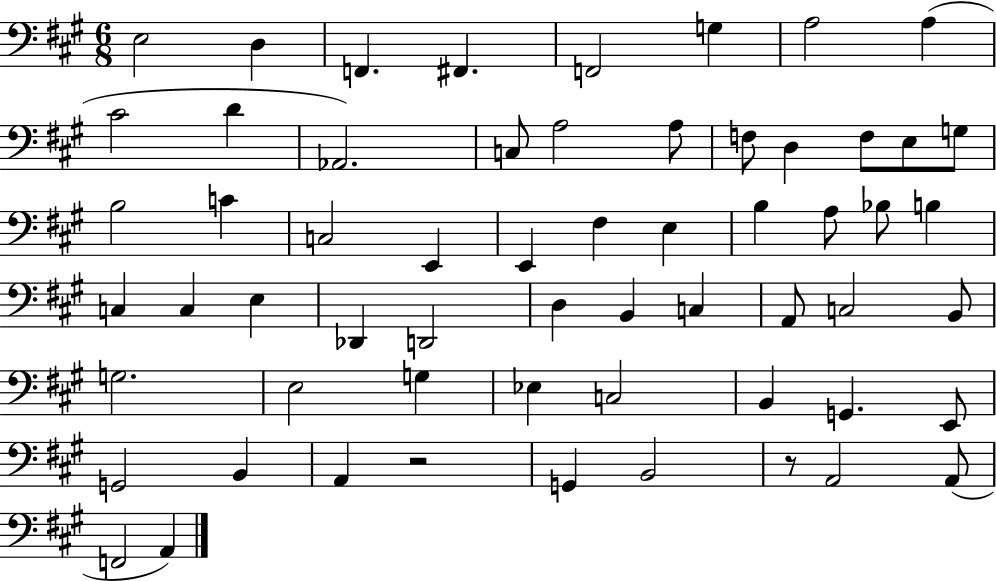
E3/h D3/q F2/q. F#2/q. F2/h G3/q A3/h A3/q C#4/h D4/q Ab2/h. C3/e A3/h A3/e F3/e D3/q F3/e E3/e G3/e B3/h C4/q C3/h E2/q E2/q F#3/q E3/q B3/q A3/e Bb3/e B3/q C3/q C3/q E3/q Db2/q D2/h D3/q B2/q C3/q A2/e C3/h B2/e G3/h. E3/h G3/q Eb3/q C3/h B2/q G2/q. E2/e G2/h B2/q A2/q R/h G2/q B2/h R/e A2/h A2/e F2/h A2/q